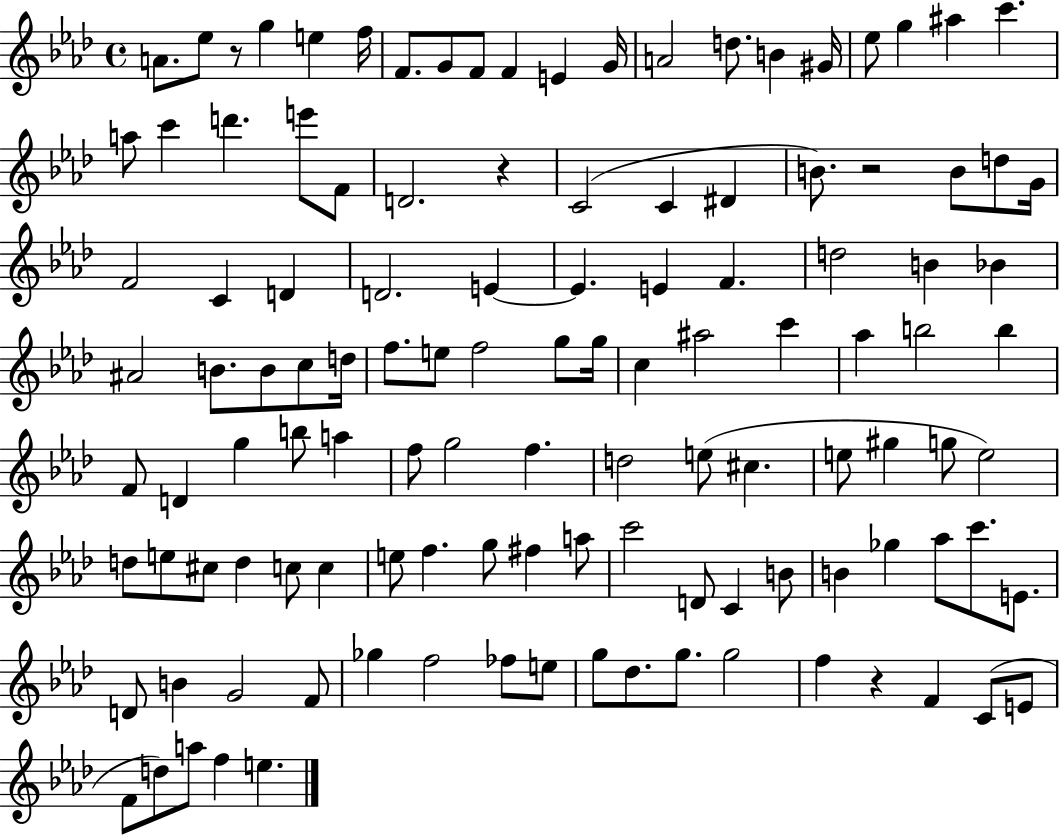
A4/e. Eb5/e R/e G5/q E5/q F5/s F4/e. G4/e F4/e F4/q E4/q G4/s A4/h D5/e. B4/q G#4/s Eb5/e G5/q A#5/q C6/q. A5/e C6/q D6/q. E6/e F4/e D4/h. R/q C4/h C4/q D#4/q B4/e. R/h B4/e D5/e G4/s F4/h C4/q D4/q D4/h. E4/q E4/q. E4/q F4/q. D5/h B4/q Bb4/q A#4/h B4/e. B4/e C5/e D5/s F5/e. E5/e F5/h G5/e G5/s C5/q A#5/h C6/q Ab5/q B5/h B5/q F4/e D4/q G5/q B5/e A5/q F5/e G5/h F5/q. D5/h E5/e C#5/q. E5/e G#5/q G5/e E5/h D5/e E5/e C#5/e D5/q C5/e C5/q E5/e F5/q. G5/e F#5/q A5/e C6/h D4/e C4/q B4/e B4/q Gb5/q Ab5/e C6/e. E4/e. D4/e B4/q G4/h F4/e Gb5/q F5/h Fb5/e E5/e G5/e Db5/e. G5/e. G5/h F5/q R/q F4/q C4/e E4/e F4/e D5/e A5/e F5/q E5/q.